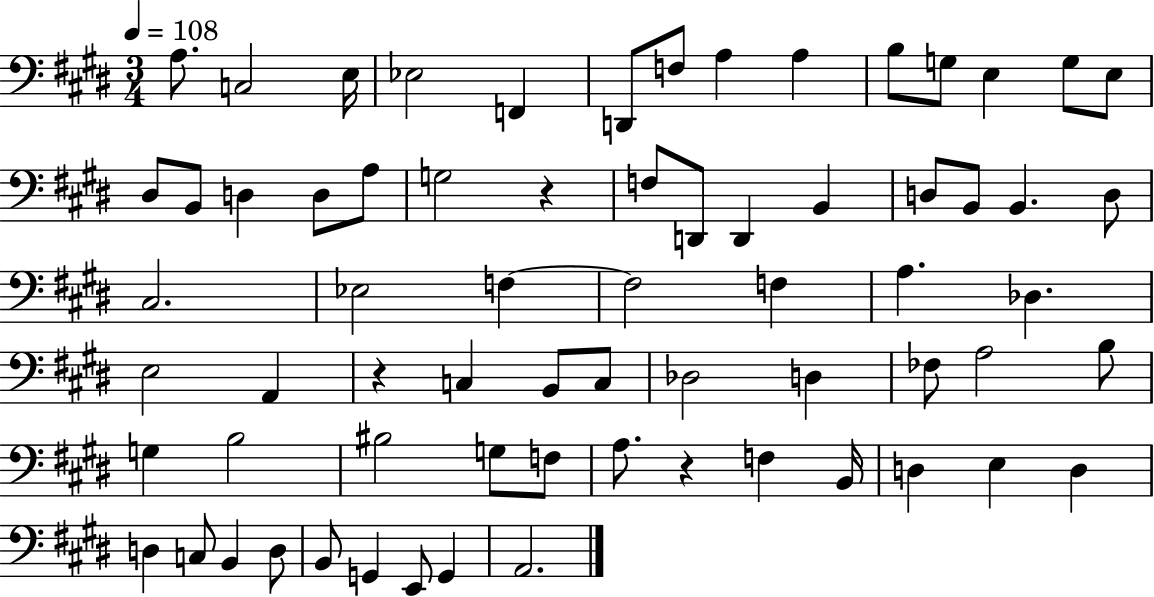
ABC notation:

X:1
T:
M:3/4
L:1/8
Q:1/4=108
K:E clef=bass
A,3/2 =C,4 E,/2 | _E,4 =F,,2 | =D,, =F, A,2 A,2 | B, =G, E,2 =G, E, |
D, B,, =D,2 =D, A, | =G,4 z2 | =F, =D,, =D,,2 B,,2 | =D, B,, B,,3 =D, |
C,6 | _E,4 =F,2- | =F,4 =F,2 | A,3 _D,3 |
E,4 A,,2 | z2 =C,2 B,, =C, | _D,4 =D,2 | _F, A,4 B, |
=G,2 B,4 | ^B,4 =G, =F, | A,3/2 z2 =F,2 B,,/2 | =D,2 E,2 =D,2 |
=D,2 =C, B,,2 =D, | B,, =G,,2 E,, =G,,2 | A,,6 |]